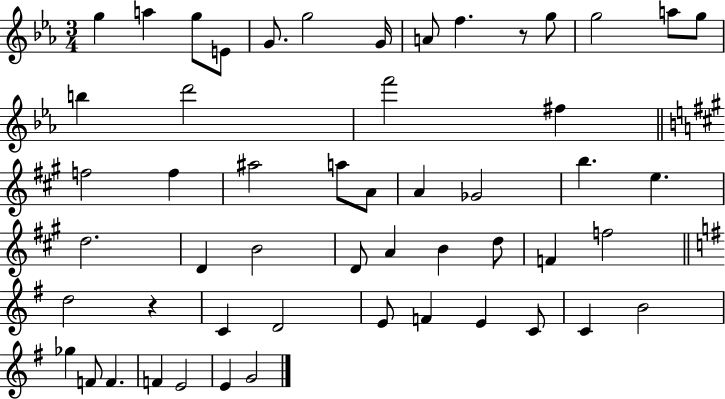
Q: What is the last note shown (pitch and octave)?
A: G4